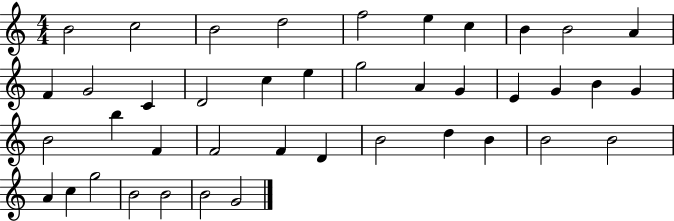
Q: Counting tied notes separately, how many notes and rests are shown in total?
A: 41